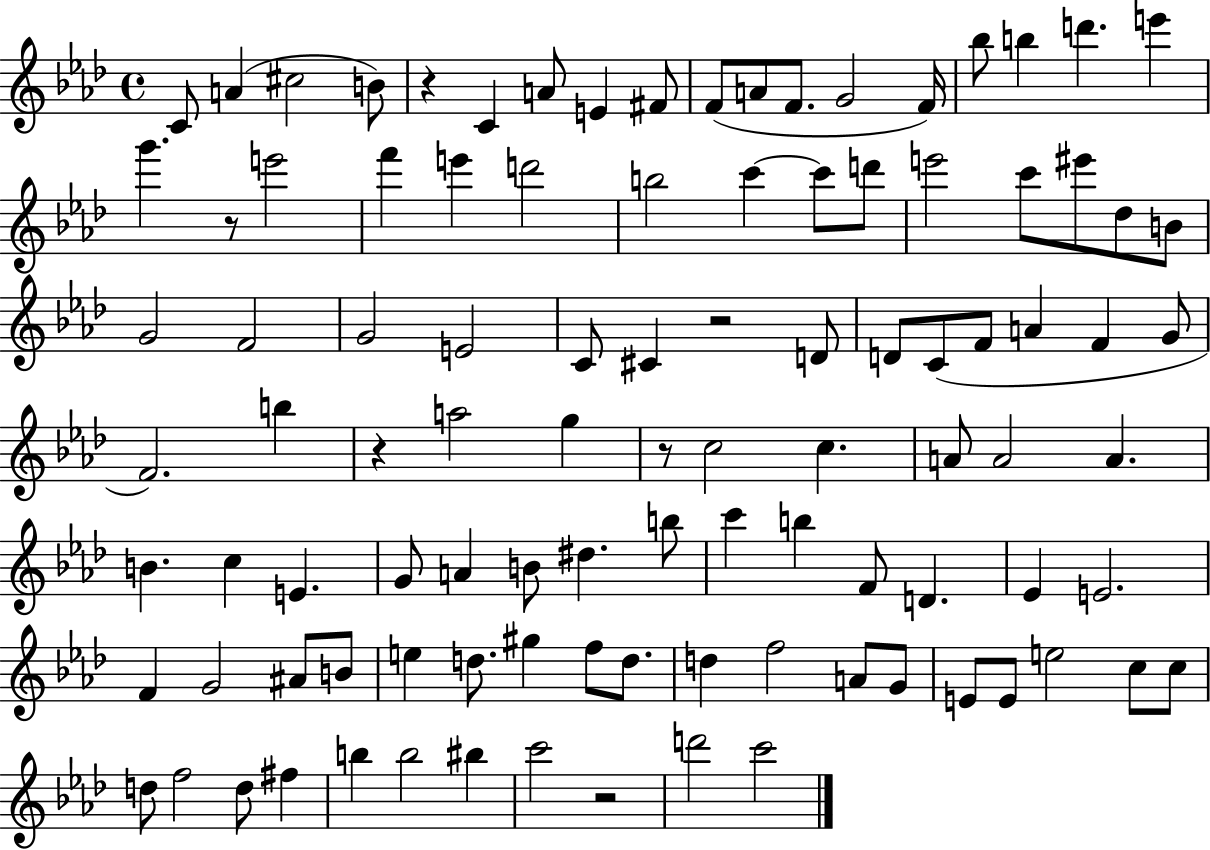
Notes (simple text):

C4/e A4/q C#5/h B4/e R/q C4/q A4/e E4/q F#4/e F4/e A4/e F4/e. G4/h F4/s Bb5/e B5/q D6/q. E6/q G6/q. R/e E6/h F6/q E6/q D6/h B5/h C6/q C6/e D6/e E6/h C6/e E#6/e Db5/e B4/e G4/h F4/h G4/h E4/h C4/e C#4/q R/h D4/e D4/e C4/e F4/e A4/q F4/q G4/e F4/h. B5/q R/q A5/h G5/q R/e C5/h C5/q. A4/e A4/h A4/q. B4/q. C5/q E4/q. G4/e A4/q B4/e D#5/q. B5/e C6/q B5/q F4/e D4/q. Eb4/q E4/h. F4/q G4/h A#4/e B4/e E5/q D5/e. G#5/q F5/e D5/e. D5/q F5/h A4/e G4/e E4/e E4/e E5/h C5/e C5/e D5/e F5/h D5/e F#5/q B5/q B5/h B#5/q C6/h R/h D6/h C6/h